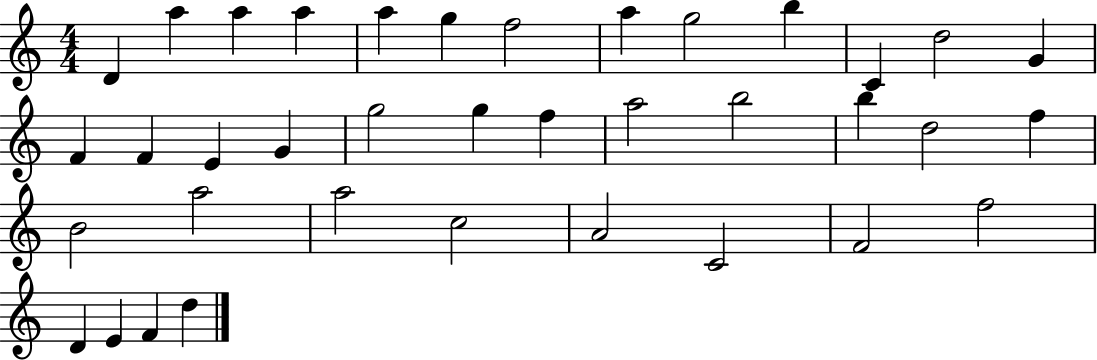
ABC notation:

X:1
T:
M:4/4
L:1/8
K:C
D2 a2 a2 a2 | a2 g2 f4 | a2 g4 b2 | C2 d4 G2 |
F2 F2 E2 G2 | g4 g2 f2 | a4 b4 | b2 d4 f2 |
B4 a4 | a4 c4 | A4 C4 | F4 f4 |
D2 E2 F2 d2 |]